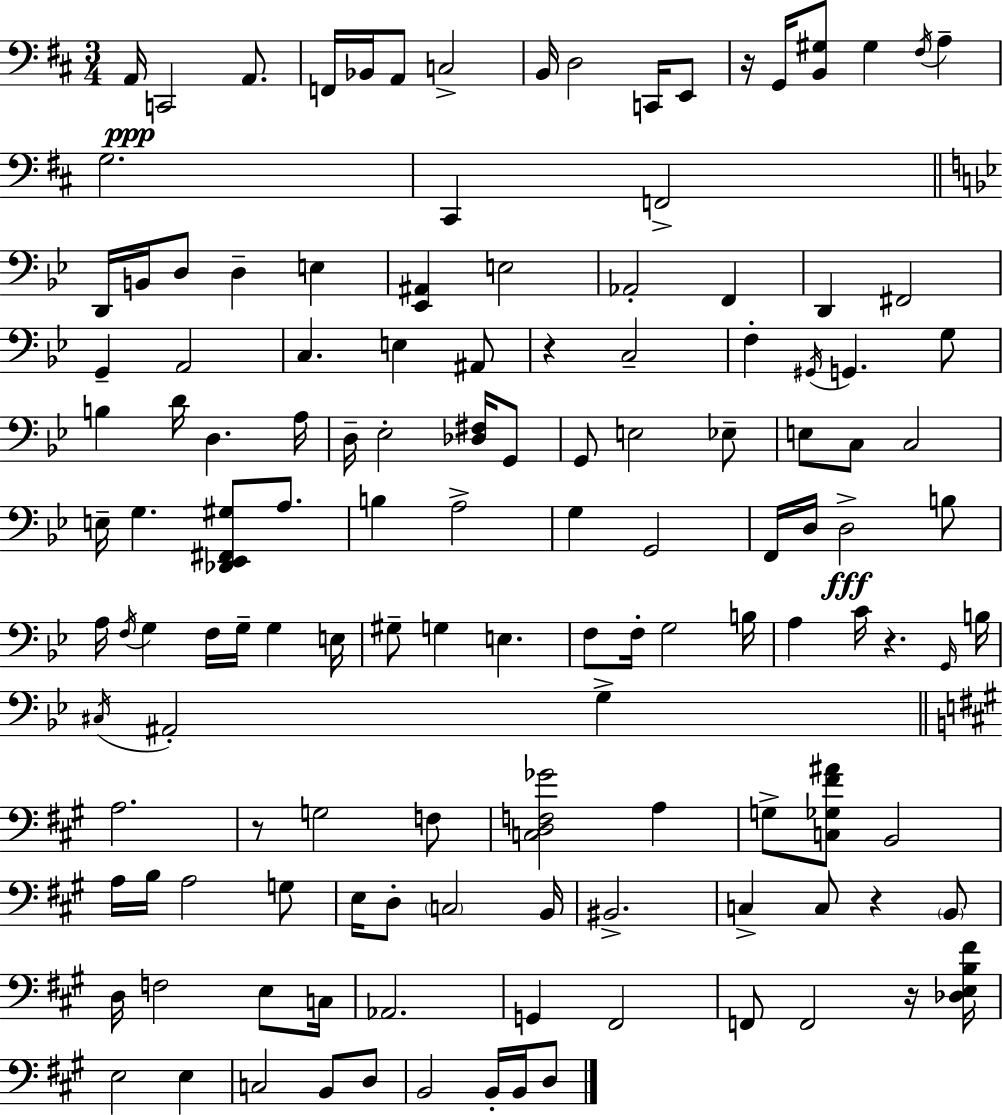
A2/s C2/h A2/e. F2/s Bb2/s A2/e C3/h B2/s D3/h C2/s E2/e R/s G2/s [B2,G#3]/e G#3/q {F#3/s} A3/q G3/h. C#2/q F2/h D2/s B2/s D3/e D3/q E3/q [Eb2,A#2]/q E3/h Ab2/h F2/q D2/q F#2/h G2/q A2/h C3/q. E3/q A#2/e R/q C3/h F3/q {G#2/s} G2/q. G3/e B3/q D4/s D3/q. A3/s D3/s Eb3/h [Db3,F#3]/s G2/e G2/e E3/h Eb3/e E3/e C3/e C3/h E3/s G3/q. [Db2,Eb2,F#2,G#3]/e A3/e. B3/q A3/h G3/q G2/h F2/s D3/s D3/h B3/e A3/s {F3/s} G3/q F3/s G3/s G3/q E3/s G#3/e G3/q E3/q. F3/e F3/s G3/h B3/s A3/q C4/s R/q. {G2/s} B3/s {C#3/s} A#2/h G3/q A3/h. R/e G3/h F3/e [C3,D3,F3,Gb4]/h A3/q G3/e [C3,Gb3,F#4,A#4]/e B2/h A3/s B3/s A3/h G3/e E3/s D3/e C3/h B2/s B#2/h. C3/q C3/e R/q B2/e D3/s F3/h E3/e C3/s Ab2/h. G2/q F#2/h F2/e F2/h R/s [Db3,E3,B3,F#4]/s E3/h E3/q C3/h B2/e D3/e B2/h B2/s B2/s D3/e